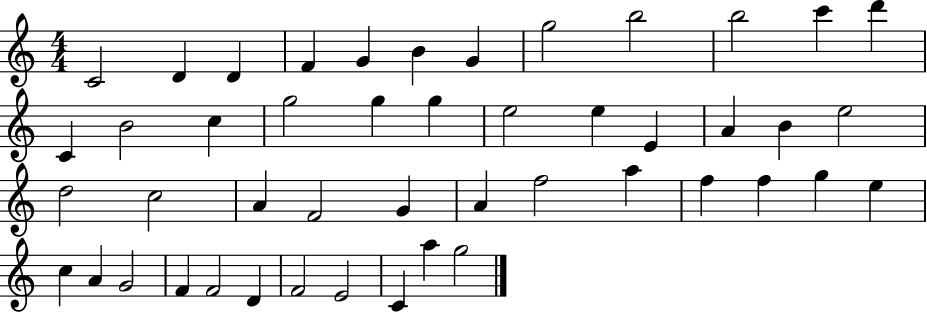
X:1
T:
M:4/4
L:1/8
K:C
C4 D2 D2 | F2 G2 B2 G2 | g4 b4 | b4 c'2 d'2 |
C2 B4 c2 | g4 g2 g2 | e4 e2 E2 | A2 B2 e4 |
d4 c4 | A2 F4 G2 | A2 f4 a2 | f2 f2 g2 e2 |
c2 A2 G4 | F2 F4 D2 | F4 E4 | C2 a2 g4 |]